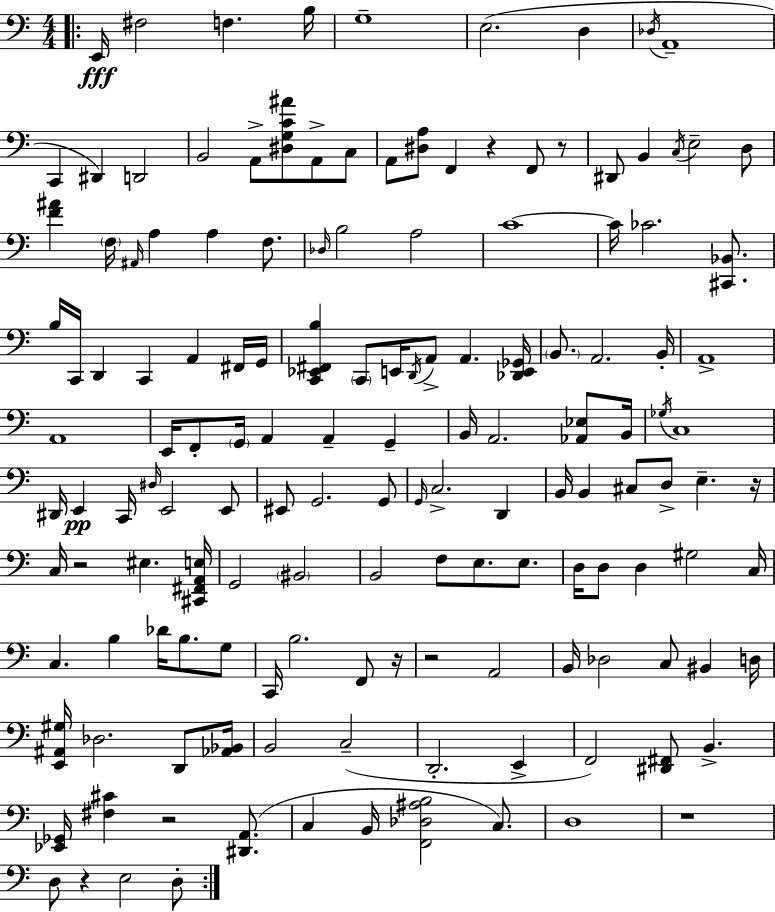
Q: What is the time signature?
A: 4/4